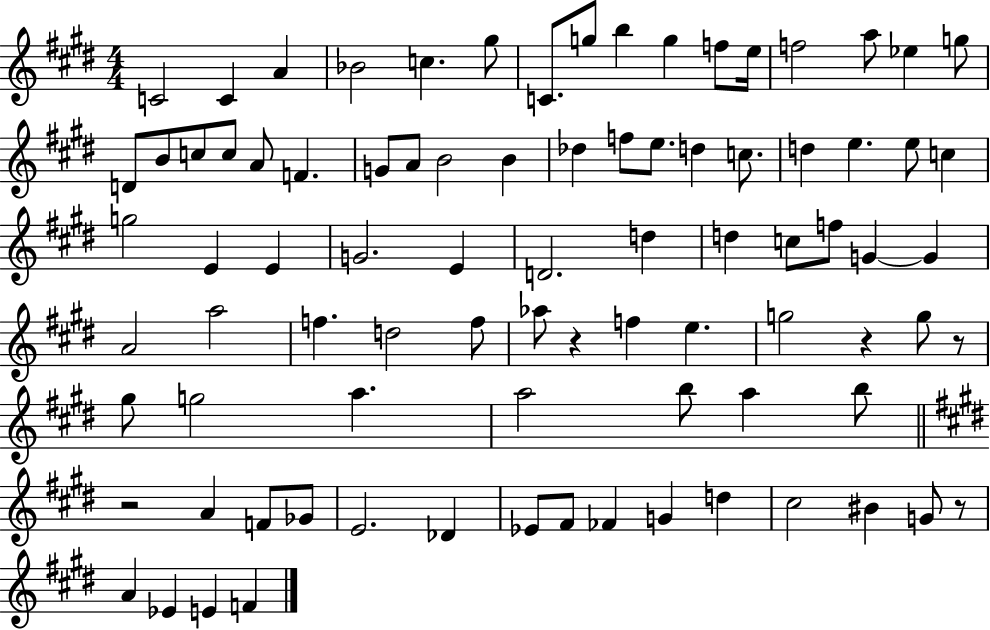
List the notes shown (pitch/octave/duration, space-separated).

C4/h C4/q A4/q Bb4/h C5/q. G#5/e C4/e. G5/e B5/q G5/q F5/e E5/s F5/h A5/e Eb5/q G5/e D4/e B4/e C5/e C5/e A4/e F4/q. G4/e A4/e B4/h B4/q Db5/q F5/e E5/e. D5/q C5/e. D5/q E5/q. E5/e C5/q G5/h E4/q E4/q G4/h. E4/q D4/h. D5/q D5/q C5/e F5/e G4/q G4/q A4/h A5/h F5/q. D5/h F5/e Ab5/e R/q F5/q E5/q. G5/h R/q G5/e R/e G#5/e G5/h A5/q. A5/h B5/e A5/q B5/e R/h A4/q F4/e Gb4/e E4/h. Db4/q Eb4/e F#4/e Fb4/q G4/q D5/q C#5/h B#4/q G4/e R/e A4/q Eb4/q E4/q F4/q